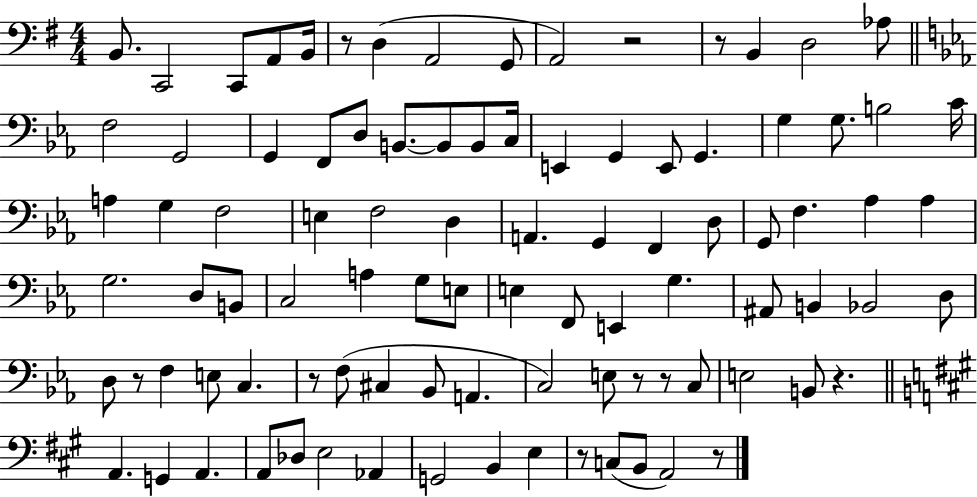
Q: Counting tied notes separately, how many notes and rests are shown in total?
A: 94